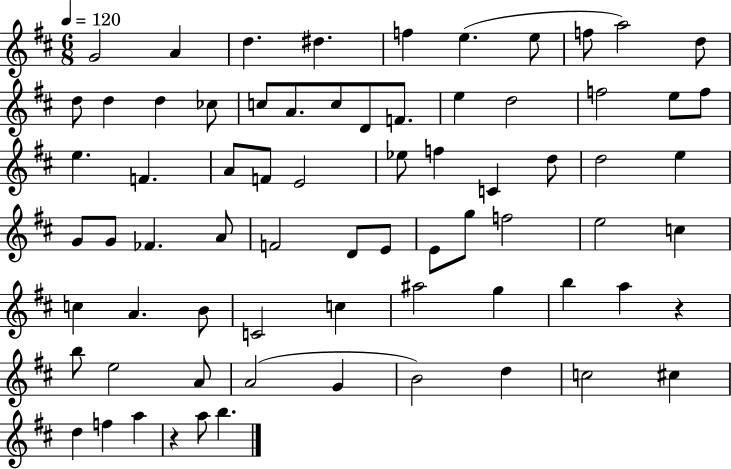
G4/h A4/q D5/q. D#5/q. F5/q E5/q. E5/e F5/e A5/h D5/e D5/e D5/q D5/q Cb5/e C5/e A4/e. C5/e D4/e F4/e. E5/q D5/h F5/h E5/e F5/e E5/q. F4/q. A4/e F4/e E4/h Eb5/e F5/q C4/q D5/e D5/h E5/q G4/e G4/e Fb4/q. A4/e F4/h D4/e E4/e E4/e G5/e F5/h E5/h C5/q C5/q A4/q. B4/e C4/h C5/q A#5/h G5/q B5/q A5/q R/q B5/e E5/h A4/e A4/h G4/q B4/h D5/q C5/h C#5/q D5/q F5/q A5/q R/q A5/e B5/q.